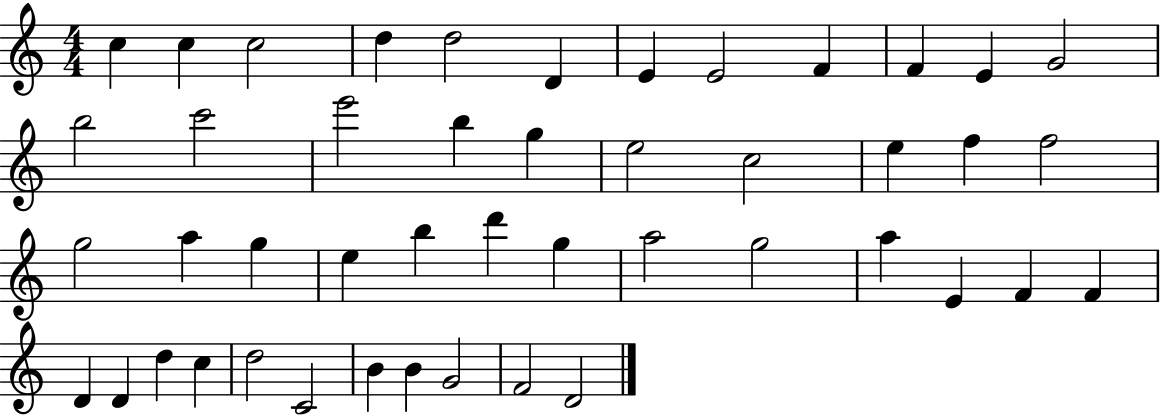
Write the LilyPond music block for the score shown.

{
  \clef treble
  \numericTimeSignature
  \time 4/4
  \key c \major
  c''4 c''4 c''2 | d''4 d''2 d'4 | e'4 e'2 f'4 | f'4 e'4 g'2 | \break b''2 c'''2 | e'''2 b''4 g''4 | e''2 c''2 | e''4 f''4 f''2 | \break g''2 a''4 g''4 | e''4 b''4 d'''4 g''4 | a''2 g''2 | a''4 e'4 f'4 f'4 | \break d'4 d'4 d''4 c''4 | d''2 c'2 | b'4 b'4 g'2 | f'2 d'2 | \break \bar "|."
}